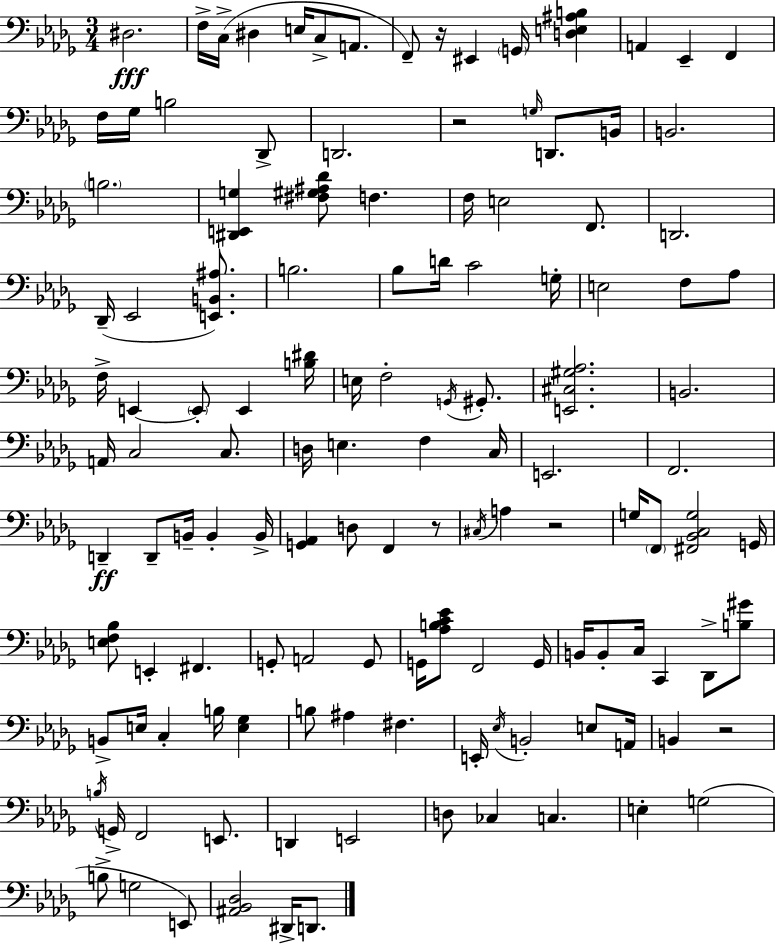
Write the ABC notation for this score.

X:1
T:
M:3/4
L:1/8
K:Bbm clef=bass
!fff!^D,6 | !accent!F,/2 (!accent!C,/2 ^D,2 =E,/2 !accent!C, =A,,3/2 | !tenuto!F,,) z/2 ^E,,2 =G,,/2 [=D,=E,^A,=B,]2 | =A,,2 !tenuto!E,,2 F,,2 |
F,/2 G,/2 =B,4 !accent!D,, | =D,,6 | z4 {=G,/2} =D,,3/2 =B,,/2 | =B,,6 |
=B,6 | [^D,,=E,,=G,]2 [^F,^G,^A,_D] =F,3 | F,/2 =E,4 F,,3/2 | =D,,6 |
(!tenuto!D,,/2 E,,4 [=E,,=B,,^A,]3/2) | =B,6 | B, =D/2 C4 .=G,/2 | =E,4 F, A, |
!accent!F,/2 =E,,2- .=E,, =E,,2 [=B,^D]/2 | =E,/2 .F,4 {/=G,,/2} .^G,,3/2 | [=E,,^C,^G,A,]6 | =B,,6 |
=A,,/2 C,4 C,3/2 | =D,/2 =E,3 F,2 C,/2 | =E,,6 | F,,6 |
!ff!!tenuto!=D,,2 !tenuto!=D,, !tenuto!=B,,/2 .=B,,2 !accent!=B,,/2 | [=G,,A,,]2 =D, F,,2 z | {/^C,/2} =A,2 z4 | =G,/2 F,, [^F,,B,,C,=G,]4 =G,,/2 |
[=E,F,B,] .=E,,2 ^F,,3 | .=G,, =A,,4 =G,, | =G,,/2 [A,=B,CE] F,,4 =G,,/2 | =B,,/2 .=B,, C,/2 C,,2 !accent!D,, [=B,^G] |
!accent!=B,, =E,/2 .C,2 =B,/2 [=E,G,]2 | =B, ^A,2 ^F,3 | .=E,,/2 {/_E,/2} .=B,,4 =E, =A,,/2 | =B,,2 z4 |
{/=B,/2} !accent!=G,,/2 F,,4 =E,,3/2 | =D,,2 =E,,4 | =D, _C,2 =C,3 | .=E,2 (=G,4 |
!accent!=B, =G,4 =E,,) | [^A,,B,,D,]4 !accent!^D,,/2 =D,,3/2 |]